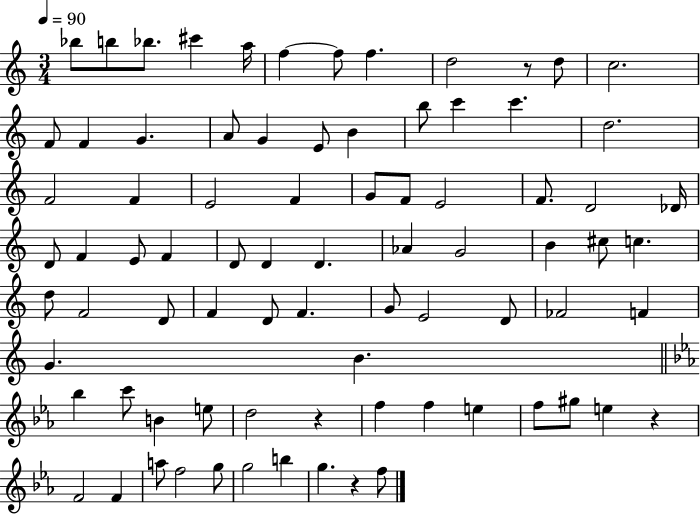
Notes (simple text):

Bb5/e B5/e Bb5/e. C#6/q A5/s F5/q F5/e F5/q. D5/h R/e D5/e C5/h. F4/e F4/q G4/q. A4/e G4/q E4/e B4/q B5/e C6/q C6/q. D5/h. F4/h F4/q E4/h F4/q G4/e F4/e E4/h F4/e. D4/h Db4/s D4/e F4/q E4/e F4/q D4/e D4/q D4/q. Ab4/q G4/h B4/q C#5/e C5/q. D5/e F4/h D4/e F4/q D4/e F4/q. G4/e E4/h D4/e Fb4/h F4/q G4/q. B4/q. Bb5/q C6/e B4/q E5/e D5/h R/q F5/q F5/q E5/q F5/e G#5/e E5/q R/q F4/h F4/q A5/e F5/h G5/e G5/h B5/q G5/q. R/q F5/e